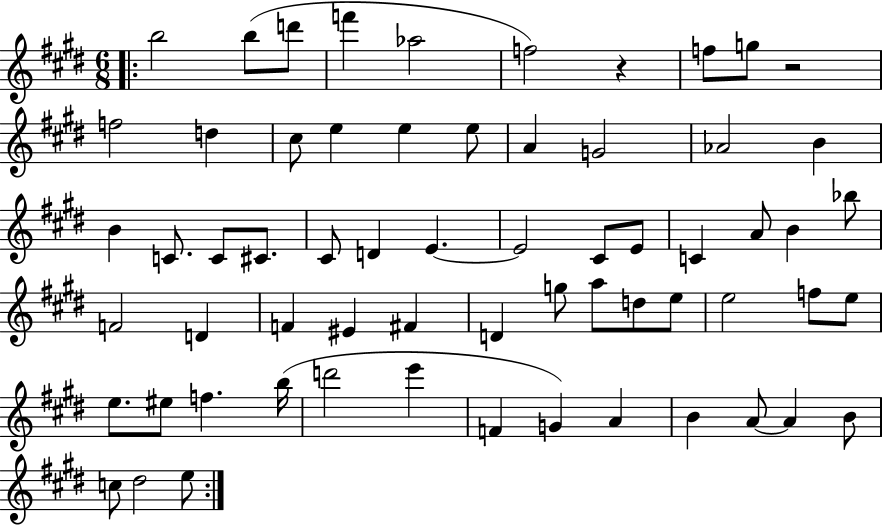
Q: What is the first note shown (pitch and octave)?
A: B5